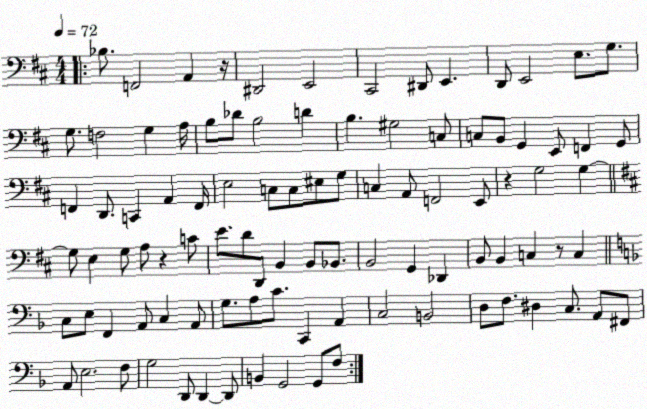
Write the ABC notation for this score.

X:1
T:
M:4/4
L:1/8
Q:1/4=72
K:D clef=bass
|: _B,3/2 =F,,4 A,,2 z/2 | ^D,,4 E,,4 | C,,4 ^D,, E,,3 | D,, E,,4 E,3/2 G,3/2 |
G,3/2 =F,4 G,2 A,/2 | B, _D B,4 =D2 | B,3 ^G,4 =C, | =C, B,, G,,2 E,, =F,,2 G,, |
=F,,2 D,,3/2 =C,,2 A,,2 =F,,/2 | E,4 =C, =C, ^E, G, | =C,2 A,, =F,,4 E,, | z2 G,4 G,2- ||
K:D clef=bass
G, E,2 G, A, z2 =C | E3/2 D D,, B,,2 B,, _B,,3/2 | B,,4 G,,2 _D,,2 | B,, B,,2 =C,2 z =C,2 ||
K:F clef=bass
C, E, F,,2 A,, C,2 A,, | G,3/2 A, C3/2 C,,2 A,,2 | C,4 =B,,4 | D, F,3/2 ^D,2 C,3/2 A,, ^F,, |
A,, E,6 F, | G,4 D,, D,,2- D,, | =B,,2 G,,4 G,, F, :|